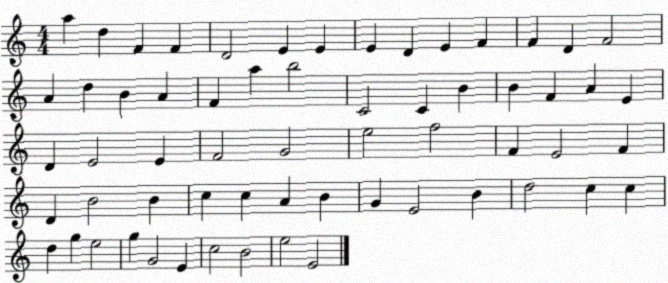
X:1
T:
M:4/4
L:1/8
K:C
a2 d2 F2 F2 | D4 E2 E2 | E2 D2 E2 F2 | F2 D2 F4 |
A2 d2 B2 A2 | F2 a2 b4 | C4 C2 B2 | B2 F2 A2 E2 |
D2 E4 E2 | F4 G4 | e4 f4 | F2 E4 F2 |
D2 B4 B2 | c2 c2 A2 B2 | G2 E4 B2 | d4 c2 c2 |
d2 g2 e4 | g2 G4 E2 | c4 B4 | e4 E4 |]